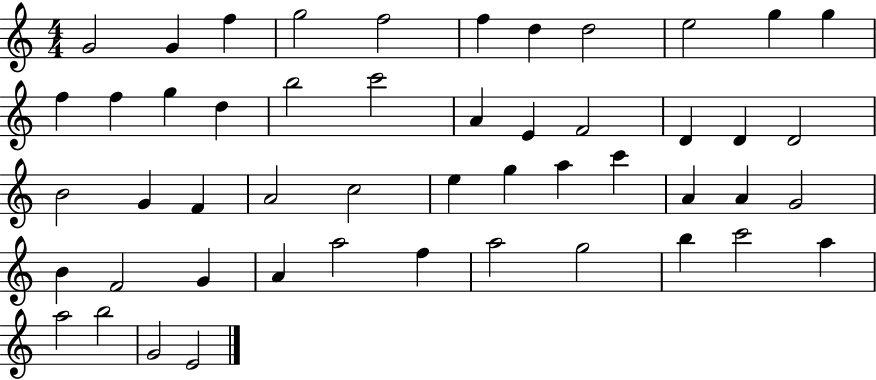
{
  \clef treble
  \numericTimeSignature
  \time 4/4
  \key c \major
  g'2 g'4 f''4 | g''2 f''2 | f''4 d''4 d''2 | e''2 g''4 g''4 | \break f''4 f''4 g''4 d''4 | b''2 c'''2 | a'4 e'4 f'2 | d'4 d'4 d'2 | \break b'2 g'4 f'4 | a'2 c''2 | e''4 g''4 a''4 c'''4 | a'4 a'4 g'2 | \break b'4 f'2 g'4 | a'4 a''2 f''4 | a''2 g''2 | b''4 c'''2 a''4 | \break a''2 b''2 | g'2 e'2 | \bar "|."
}